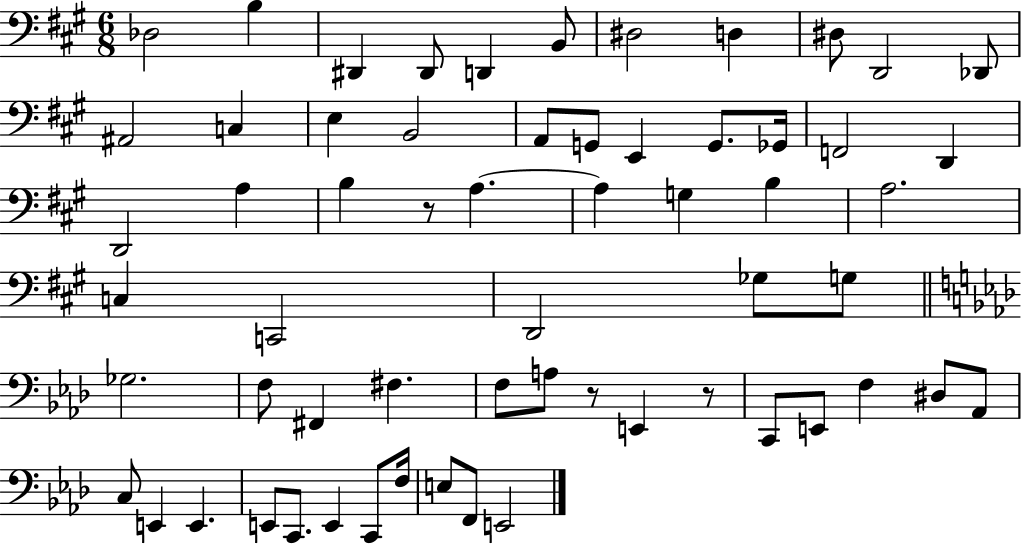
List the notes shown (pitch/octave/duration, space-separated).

Db3/h B3/q D#2/q D#2/e D2/q B2/e D#3/h D3/q D#3/e D2/h Db2/e A#2/h C3/q E3/q B2/h A2/e G2/e E2/q G2/e. Gb2/s F2/h D2/q D2/h A3/q B3/q R/e A3/q. A3/q G3/q B3/q A3/h. C3/q C2/h D2/h Gb3/e G3/e Gb3/h. F3/e F#2/q F#3/q. F3/e A3/e R/e E2/q R/e C2/e E2/e F3/q D#3/e Ab2/e C3/e E2/q E2/q. E2/e C2/e. E2/q C2/e F3/s E3/e F2/e E2/h